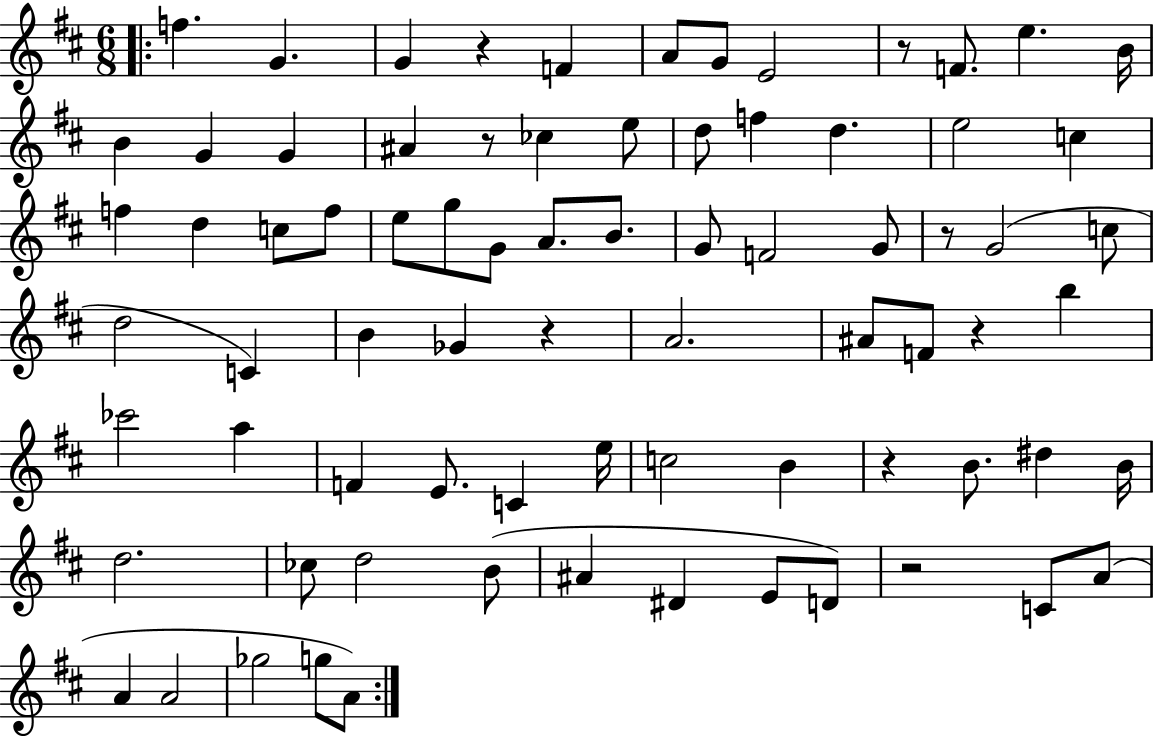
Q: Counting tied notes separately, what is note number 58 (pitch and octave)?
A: B4